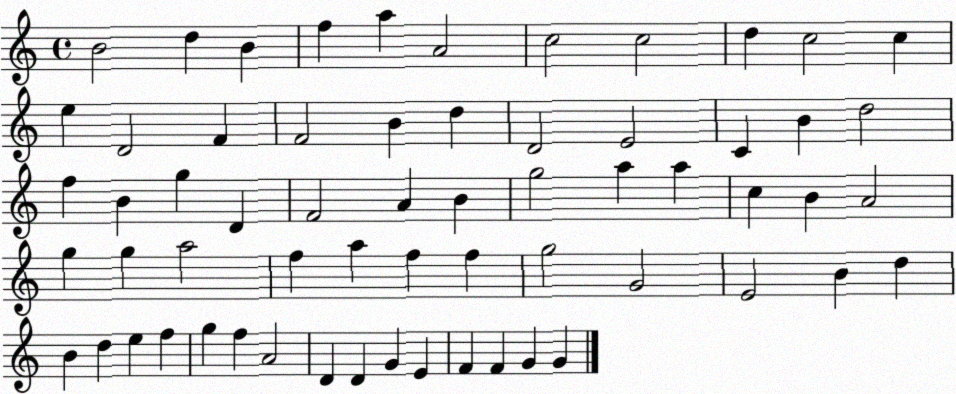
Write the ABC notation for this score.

X:1
T:
M:C
L:1/8
K:C
B4 d2 B2 | f2 a2 A4 | c4 c4 | d2 c4 c2 |
e2 D4 F2 | F4 B2 d2 | D4 E4 | C2 B2 d4 |
f2 B2 g2 D2 | F4 A2 B2 | g4 a2 a2 | c2 B2 A4 |
g2 g2 a4 | f2 a2 f2 f2 | g4 G4 | E4 B2 d2 |
B2 d2 e2 f2 | g2 f2 A4 | D2 D2 G2 E2 | F2 F2 G2 G2 |]